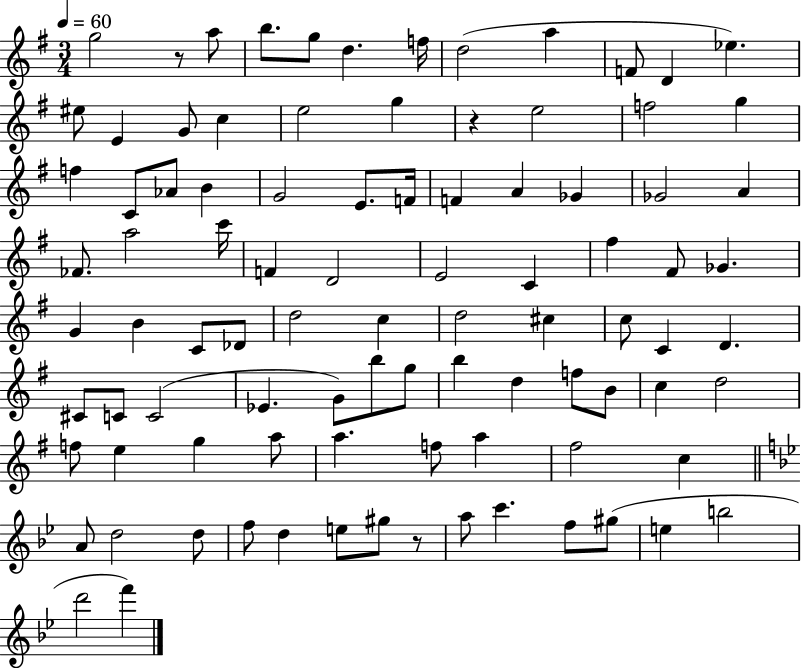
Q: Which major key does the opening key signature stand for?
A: G major